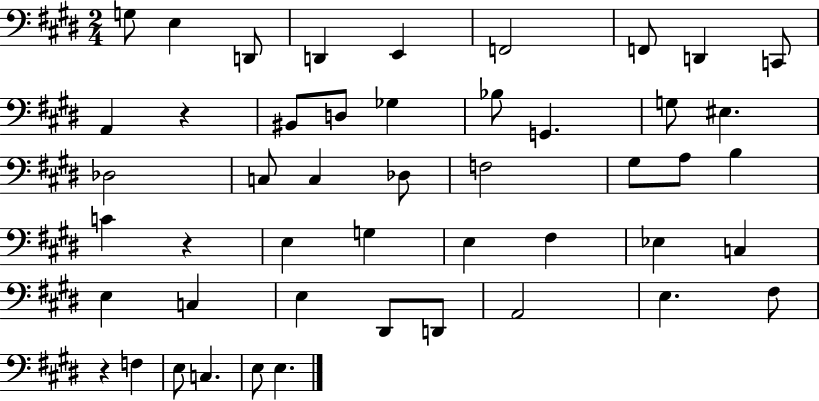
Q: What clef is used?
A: bass